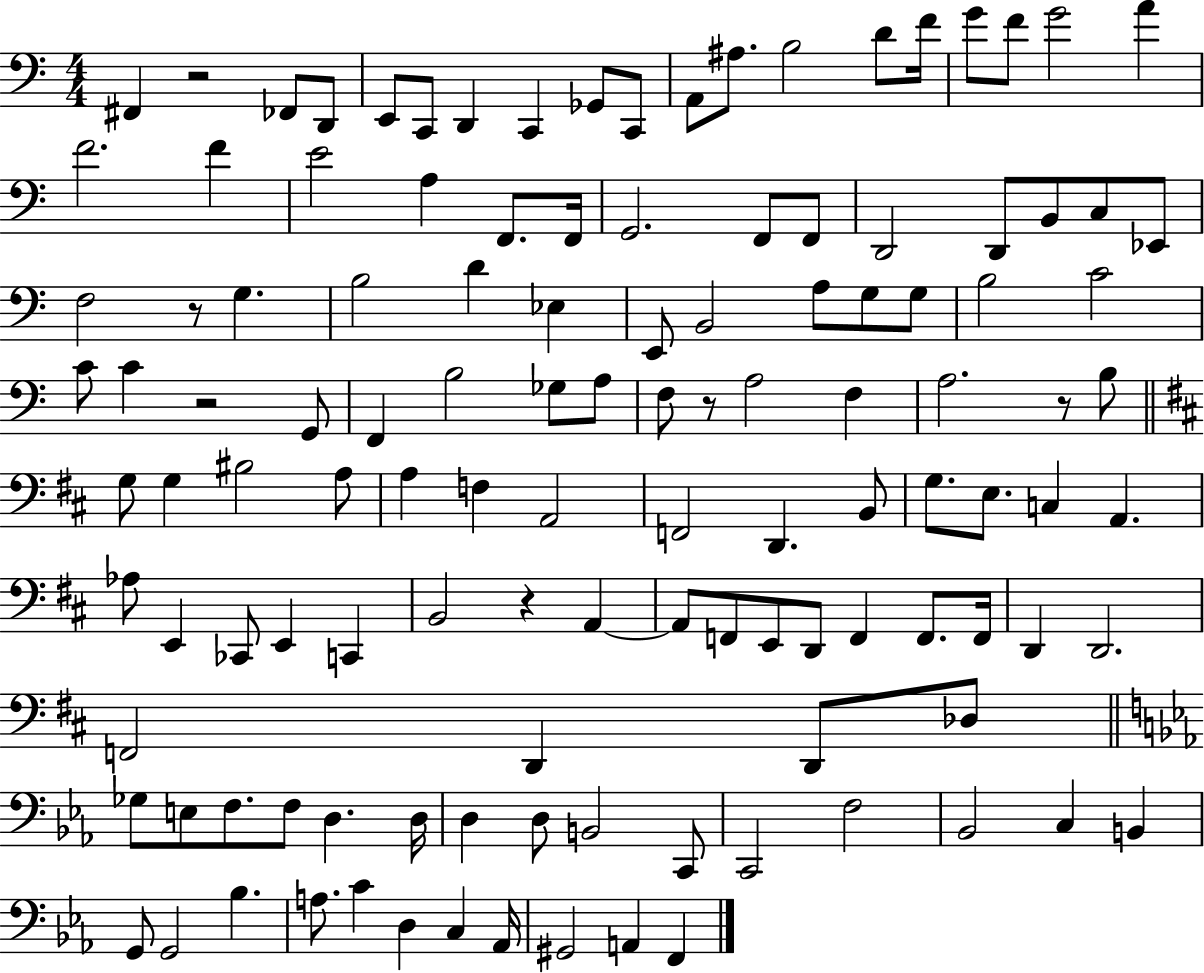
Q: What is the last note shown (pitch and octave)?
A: F2